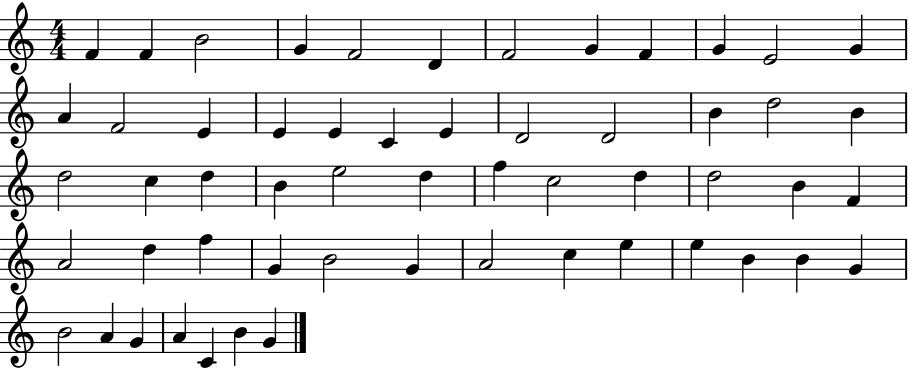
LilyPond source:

{
  \clef treble
  \numericTimeSignature
  \time 4/4
  \key c \major
  f'4 f'4 b'2 | g'4 f'2 d'4 | f'2 g'4 f'4 | g'4 e'2 g'4 | \break a'4 f'2 e'4 | e'4 e'4 c'4 e'4 | d'2 d'2 | b'4 d''2 b'4 | \break d''2 c''4 d''4 | b'4 e''2 d''4 | f''4 c''2 d''4 | d''2 b'4 f'4 | \break a'2 d''4 f''4 | g'4 b'2 g'4 | a'2 c''4 e''4 | e''4 b'4 b'4 g'4 | \break b'2 a'4 g'4 | a'4 c'4 b'4 g'4 | \bar "|."
}